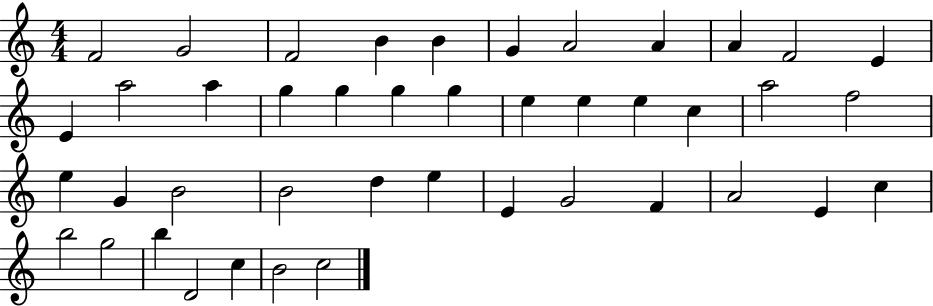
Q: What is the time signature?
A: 4/4